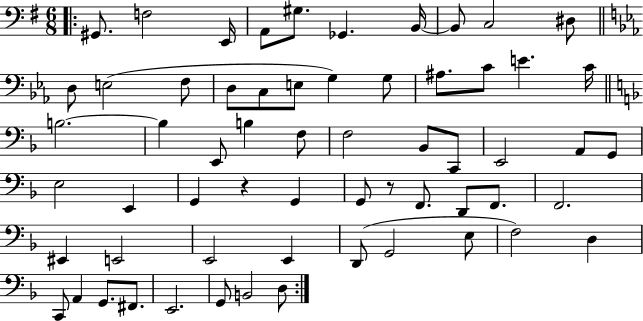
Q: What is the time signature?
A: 6/8